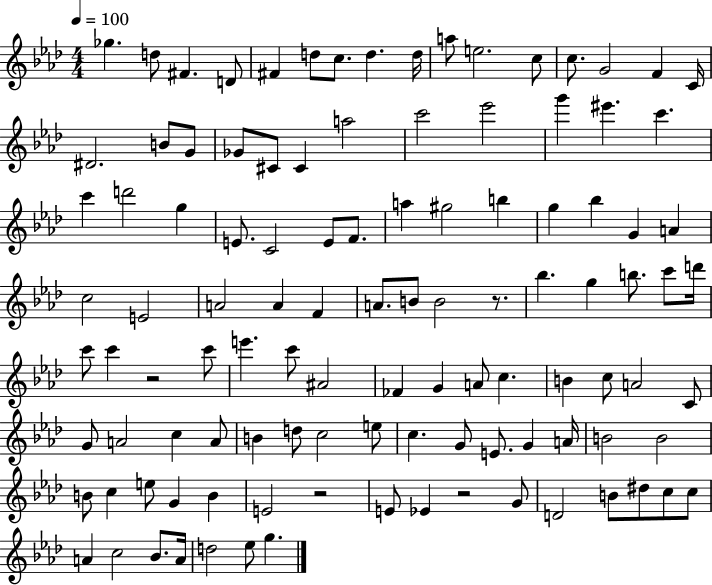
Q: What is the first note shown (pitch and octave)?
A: Gb5